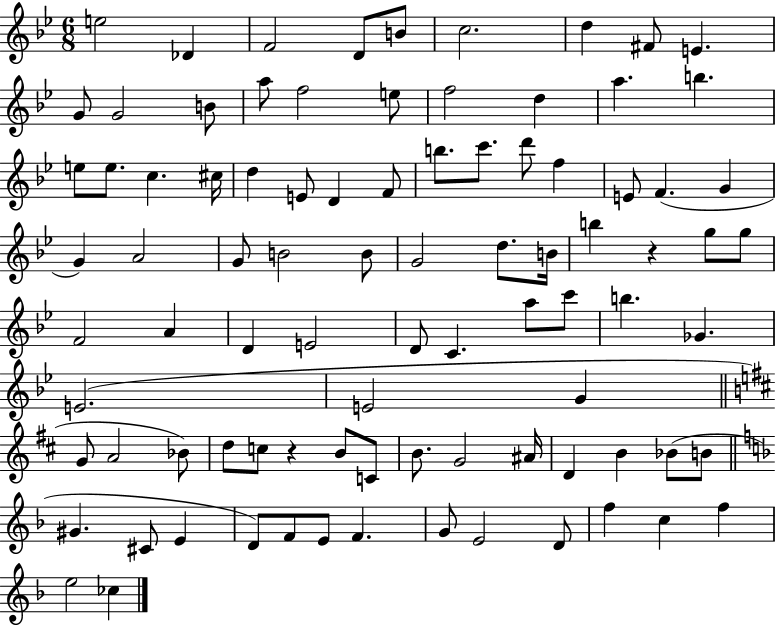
{
  \clef treble
  \numericTimeSignature
  \time 6/8
  \key bes \major
  e''2 des'4 | f'2 d'8 b'8 | c''2. | d''4 fis'8 e'4. | \break g'8 g'2 b'8 | a''8 f''2 e''8 | f''2 d''4 | a''4. b''4. | \break e''8 e''8. c''4. cis''16 | d''4 e'8 d'4 f'8 | b''8. c'''8. d'''8 f''4 | e'8 f'4.( g'4 | \break g'4) a'2 | g'8 b'2 b'8 | g'2 d''8. b'16 | b''4 r4 g''8 g''8 | \break f'2 a'4 | d'4 e'2 | d'8 c'4. a''8 c'''8 | b''4. ges'4. | \break e'2.( | e'2 g'4 | \bar "||" \break \key d \major g'8 a'2 bes'8) | d''8 c''8 r4 b'8 c'8 | b'8. g'2 ais'16 | d'4 b'4 bes'8( b'8 | \break \bar "||" \break \key f \major gis'4. cis'8 e'4 | d'8) f'8 e'8 f'4. | g'8 e'2 d'8 | f''4 c''4 f''4 | \break e''2 ces''4 | \bar "|."
}